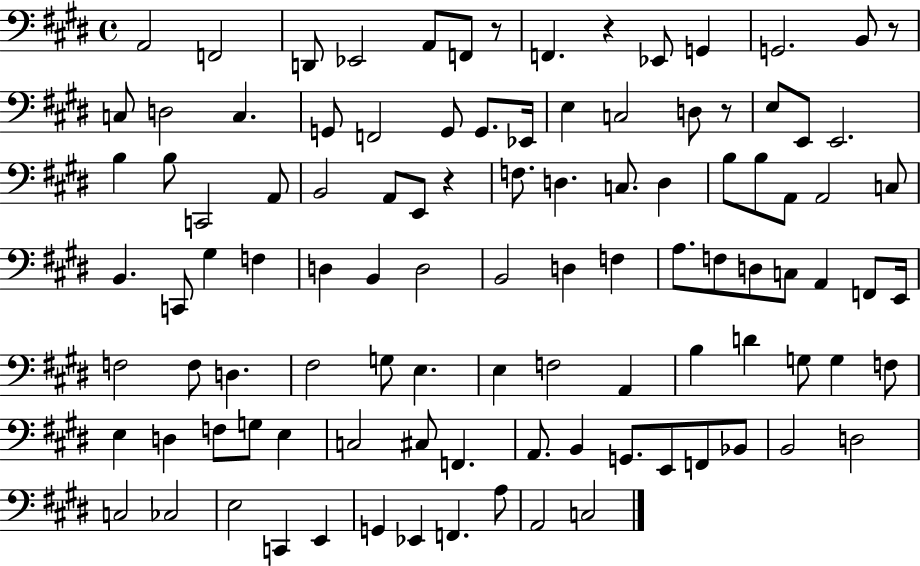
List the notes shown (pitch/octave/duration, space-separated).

A2/h F2/h D2/e Eb2/h A2/e F2/e R/e F2/q. R/q Eb2/e G2/q G2/h. B2/e R/e C3/e D3/h C3/q. G2/e F2/h G2/e G2/e. Eb2/s E3/q C3/h D3/e R/e E3/e E2/e E2/h. B3/q B3/e C2/h A2/e B2/h A2/e E2/e R/q F3/e. D3/q. C3/e. D3/q B3/e B3/e A2/e A2/h C3/e B2/q. C2/e G#3/q F3/q D3/q B2/q D3/h B2/h D3/q F3/q A3/e. F3/e D3/e C3/e A2/q F2/e E2/s F3/h F3/e D3/q. F#3/h G3/e E3/q. E3/q F3/h A2/q B3/q D4/q G3/e G3/q F3/e E3/q D3/q F3/e G3/e E3/q C3/h C#3/e F2/q. A2/e. B2/q G2/e. E2/e F2/e Bb2/e B2/h D3/h C3/h Cb3/h E3/h C2/q E2/q G2/q Eb2/q F2/q. A3/e A2/h C3/h